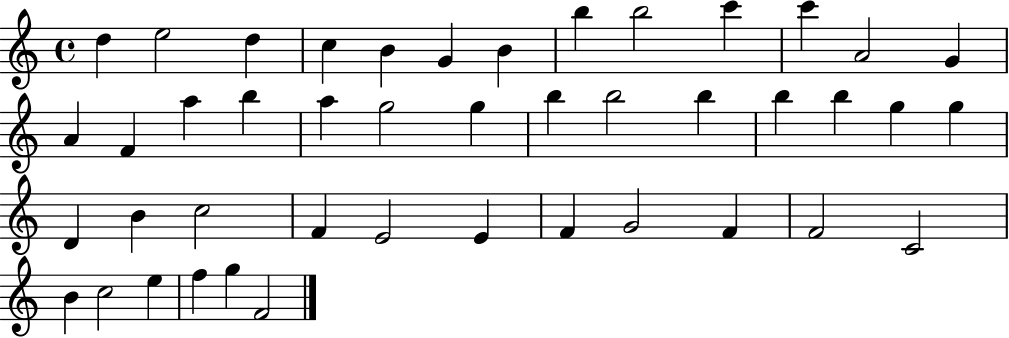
X:1
T:
M:C
L:1/8
K:C
d2 e4 d2 | c2 B2 G2 B2 | b2 b4 c'2 | c'2 A4 G2 |
A2 F2 a2 b2 | a2 g4 g2 | b2 b4 b2 | b2 b2 g2 g2 |
D2 B2 c4 | F2 E4 E2 | F2 G4 F2 | F4 C4 |
B2 c4 e2 | f2 g2 F4 |]